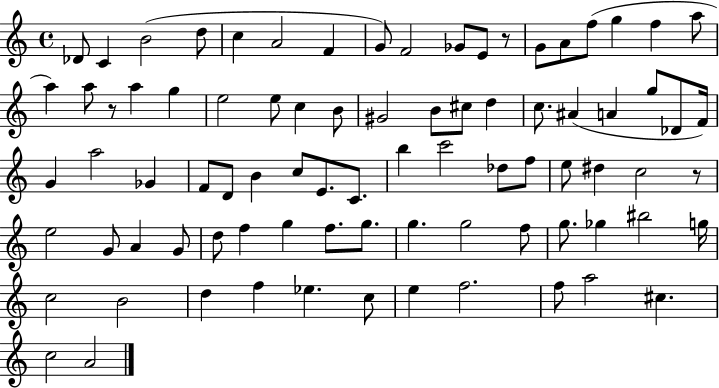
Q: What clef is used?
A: treble